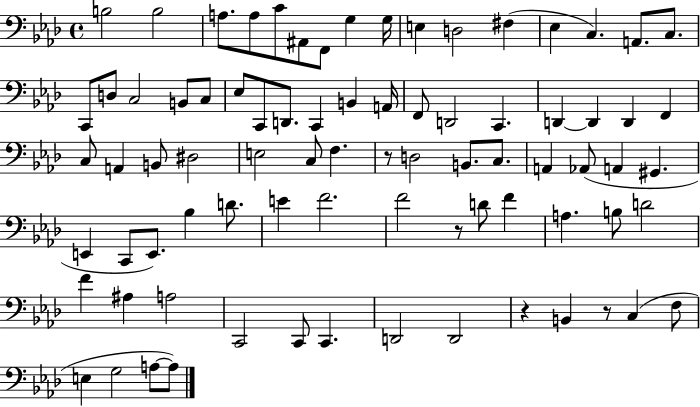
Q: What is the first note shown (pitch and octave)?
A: B3